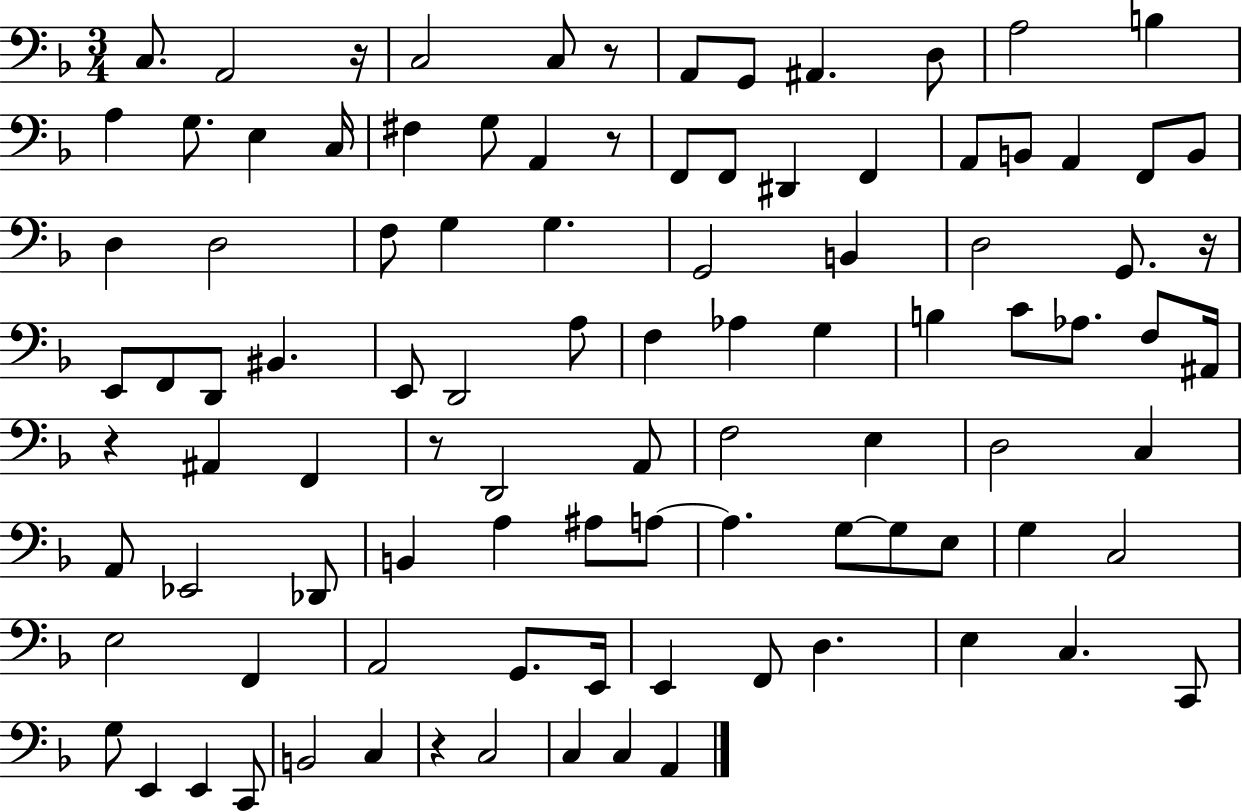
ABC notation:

X:1
T:
M:3/4
L:1/8
K:F clef=bass
C,3/2 A,,4 z/2 | C,4 C, z | A,, G,, ^A,,3 D, | A,4 =B,2 |
A,2 G,3/2 E,2 C,/2 | ^F,2 G, A,,2 z | F,, F,, ^D,,2 F,,2 | A,, =B,, A,,2 F,, =B,, |
D,2 D,4 | F, G,2 G,3 | G,,4 =B,,2 | D,4 G,,3/2 z/2 |
E,, F,, D,, ^B,,3 | E,, D,,4 A, | F,2 _A,2 G,2 | =B,2 C _A,3/2 F, ^A,,/2 |
z2 ^A,,2 F,,2 | z D,,4 A,, | F,4 E,2 | D,4 C,2 |
A,, _E,,4 _D,, | =B,,2 A,2 ^A, =A,- | A,3 G,- G, E, | G,2 C,4 |
E,4 F,,2 | A,,4 G,,3/2 E,,/2 | E,,2 F,, D,3 | E,2 C,3 C,, |
G, E,,2 E,,2 C,, | =B,,4 C,2 | z2 C,4 | C,2 C,2 A,,2 |]